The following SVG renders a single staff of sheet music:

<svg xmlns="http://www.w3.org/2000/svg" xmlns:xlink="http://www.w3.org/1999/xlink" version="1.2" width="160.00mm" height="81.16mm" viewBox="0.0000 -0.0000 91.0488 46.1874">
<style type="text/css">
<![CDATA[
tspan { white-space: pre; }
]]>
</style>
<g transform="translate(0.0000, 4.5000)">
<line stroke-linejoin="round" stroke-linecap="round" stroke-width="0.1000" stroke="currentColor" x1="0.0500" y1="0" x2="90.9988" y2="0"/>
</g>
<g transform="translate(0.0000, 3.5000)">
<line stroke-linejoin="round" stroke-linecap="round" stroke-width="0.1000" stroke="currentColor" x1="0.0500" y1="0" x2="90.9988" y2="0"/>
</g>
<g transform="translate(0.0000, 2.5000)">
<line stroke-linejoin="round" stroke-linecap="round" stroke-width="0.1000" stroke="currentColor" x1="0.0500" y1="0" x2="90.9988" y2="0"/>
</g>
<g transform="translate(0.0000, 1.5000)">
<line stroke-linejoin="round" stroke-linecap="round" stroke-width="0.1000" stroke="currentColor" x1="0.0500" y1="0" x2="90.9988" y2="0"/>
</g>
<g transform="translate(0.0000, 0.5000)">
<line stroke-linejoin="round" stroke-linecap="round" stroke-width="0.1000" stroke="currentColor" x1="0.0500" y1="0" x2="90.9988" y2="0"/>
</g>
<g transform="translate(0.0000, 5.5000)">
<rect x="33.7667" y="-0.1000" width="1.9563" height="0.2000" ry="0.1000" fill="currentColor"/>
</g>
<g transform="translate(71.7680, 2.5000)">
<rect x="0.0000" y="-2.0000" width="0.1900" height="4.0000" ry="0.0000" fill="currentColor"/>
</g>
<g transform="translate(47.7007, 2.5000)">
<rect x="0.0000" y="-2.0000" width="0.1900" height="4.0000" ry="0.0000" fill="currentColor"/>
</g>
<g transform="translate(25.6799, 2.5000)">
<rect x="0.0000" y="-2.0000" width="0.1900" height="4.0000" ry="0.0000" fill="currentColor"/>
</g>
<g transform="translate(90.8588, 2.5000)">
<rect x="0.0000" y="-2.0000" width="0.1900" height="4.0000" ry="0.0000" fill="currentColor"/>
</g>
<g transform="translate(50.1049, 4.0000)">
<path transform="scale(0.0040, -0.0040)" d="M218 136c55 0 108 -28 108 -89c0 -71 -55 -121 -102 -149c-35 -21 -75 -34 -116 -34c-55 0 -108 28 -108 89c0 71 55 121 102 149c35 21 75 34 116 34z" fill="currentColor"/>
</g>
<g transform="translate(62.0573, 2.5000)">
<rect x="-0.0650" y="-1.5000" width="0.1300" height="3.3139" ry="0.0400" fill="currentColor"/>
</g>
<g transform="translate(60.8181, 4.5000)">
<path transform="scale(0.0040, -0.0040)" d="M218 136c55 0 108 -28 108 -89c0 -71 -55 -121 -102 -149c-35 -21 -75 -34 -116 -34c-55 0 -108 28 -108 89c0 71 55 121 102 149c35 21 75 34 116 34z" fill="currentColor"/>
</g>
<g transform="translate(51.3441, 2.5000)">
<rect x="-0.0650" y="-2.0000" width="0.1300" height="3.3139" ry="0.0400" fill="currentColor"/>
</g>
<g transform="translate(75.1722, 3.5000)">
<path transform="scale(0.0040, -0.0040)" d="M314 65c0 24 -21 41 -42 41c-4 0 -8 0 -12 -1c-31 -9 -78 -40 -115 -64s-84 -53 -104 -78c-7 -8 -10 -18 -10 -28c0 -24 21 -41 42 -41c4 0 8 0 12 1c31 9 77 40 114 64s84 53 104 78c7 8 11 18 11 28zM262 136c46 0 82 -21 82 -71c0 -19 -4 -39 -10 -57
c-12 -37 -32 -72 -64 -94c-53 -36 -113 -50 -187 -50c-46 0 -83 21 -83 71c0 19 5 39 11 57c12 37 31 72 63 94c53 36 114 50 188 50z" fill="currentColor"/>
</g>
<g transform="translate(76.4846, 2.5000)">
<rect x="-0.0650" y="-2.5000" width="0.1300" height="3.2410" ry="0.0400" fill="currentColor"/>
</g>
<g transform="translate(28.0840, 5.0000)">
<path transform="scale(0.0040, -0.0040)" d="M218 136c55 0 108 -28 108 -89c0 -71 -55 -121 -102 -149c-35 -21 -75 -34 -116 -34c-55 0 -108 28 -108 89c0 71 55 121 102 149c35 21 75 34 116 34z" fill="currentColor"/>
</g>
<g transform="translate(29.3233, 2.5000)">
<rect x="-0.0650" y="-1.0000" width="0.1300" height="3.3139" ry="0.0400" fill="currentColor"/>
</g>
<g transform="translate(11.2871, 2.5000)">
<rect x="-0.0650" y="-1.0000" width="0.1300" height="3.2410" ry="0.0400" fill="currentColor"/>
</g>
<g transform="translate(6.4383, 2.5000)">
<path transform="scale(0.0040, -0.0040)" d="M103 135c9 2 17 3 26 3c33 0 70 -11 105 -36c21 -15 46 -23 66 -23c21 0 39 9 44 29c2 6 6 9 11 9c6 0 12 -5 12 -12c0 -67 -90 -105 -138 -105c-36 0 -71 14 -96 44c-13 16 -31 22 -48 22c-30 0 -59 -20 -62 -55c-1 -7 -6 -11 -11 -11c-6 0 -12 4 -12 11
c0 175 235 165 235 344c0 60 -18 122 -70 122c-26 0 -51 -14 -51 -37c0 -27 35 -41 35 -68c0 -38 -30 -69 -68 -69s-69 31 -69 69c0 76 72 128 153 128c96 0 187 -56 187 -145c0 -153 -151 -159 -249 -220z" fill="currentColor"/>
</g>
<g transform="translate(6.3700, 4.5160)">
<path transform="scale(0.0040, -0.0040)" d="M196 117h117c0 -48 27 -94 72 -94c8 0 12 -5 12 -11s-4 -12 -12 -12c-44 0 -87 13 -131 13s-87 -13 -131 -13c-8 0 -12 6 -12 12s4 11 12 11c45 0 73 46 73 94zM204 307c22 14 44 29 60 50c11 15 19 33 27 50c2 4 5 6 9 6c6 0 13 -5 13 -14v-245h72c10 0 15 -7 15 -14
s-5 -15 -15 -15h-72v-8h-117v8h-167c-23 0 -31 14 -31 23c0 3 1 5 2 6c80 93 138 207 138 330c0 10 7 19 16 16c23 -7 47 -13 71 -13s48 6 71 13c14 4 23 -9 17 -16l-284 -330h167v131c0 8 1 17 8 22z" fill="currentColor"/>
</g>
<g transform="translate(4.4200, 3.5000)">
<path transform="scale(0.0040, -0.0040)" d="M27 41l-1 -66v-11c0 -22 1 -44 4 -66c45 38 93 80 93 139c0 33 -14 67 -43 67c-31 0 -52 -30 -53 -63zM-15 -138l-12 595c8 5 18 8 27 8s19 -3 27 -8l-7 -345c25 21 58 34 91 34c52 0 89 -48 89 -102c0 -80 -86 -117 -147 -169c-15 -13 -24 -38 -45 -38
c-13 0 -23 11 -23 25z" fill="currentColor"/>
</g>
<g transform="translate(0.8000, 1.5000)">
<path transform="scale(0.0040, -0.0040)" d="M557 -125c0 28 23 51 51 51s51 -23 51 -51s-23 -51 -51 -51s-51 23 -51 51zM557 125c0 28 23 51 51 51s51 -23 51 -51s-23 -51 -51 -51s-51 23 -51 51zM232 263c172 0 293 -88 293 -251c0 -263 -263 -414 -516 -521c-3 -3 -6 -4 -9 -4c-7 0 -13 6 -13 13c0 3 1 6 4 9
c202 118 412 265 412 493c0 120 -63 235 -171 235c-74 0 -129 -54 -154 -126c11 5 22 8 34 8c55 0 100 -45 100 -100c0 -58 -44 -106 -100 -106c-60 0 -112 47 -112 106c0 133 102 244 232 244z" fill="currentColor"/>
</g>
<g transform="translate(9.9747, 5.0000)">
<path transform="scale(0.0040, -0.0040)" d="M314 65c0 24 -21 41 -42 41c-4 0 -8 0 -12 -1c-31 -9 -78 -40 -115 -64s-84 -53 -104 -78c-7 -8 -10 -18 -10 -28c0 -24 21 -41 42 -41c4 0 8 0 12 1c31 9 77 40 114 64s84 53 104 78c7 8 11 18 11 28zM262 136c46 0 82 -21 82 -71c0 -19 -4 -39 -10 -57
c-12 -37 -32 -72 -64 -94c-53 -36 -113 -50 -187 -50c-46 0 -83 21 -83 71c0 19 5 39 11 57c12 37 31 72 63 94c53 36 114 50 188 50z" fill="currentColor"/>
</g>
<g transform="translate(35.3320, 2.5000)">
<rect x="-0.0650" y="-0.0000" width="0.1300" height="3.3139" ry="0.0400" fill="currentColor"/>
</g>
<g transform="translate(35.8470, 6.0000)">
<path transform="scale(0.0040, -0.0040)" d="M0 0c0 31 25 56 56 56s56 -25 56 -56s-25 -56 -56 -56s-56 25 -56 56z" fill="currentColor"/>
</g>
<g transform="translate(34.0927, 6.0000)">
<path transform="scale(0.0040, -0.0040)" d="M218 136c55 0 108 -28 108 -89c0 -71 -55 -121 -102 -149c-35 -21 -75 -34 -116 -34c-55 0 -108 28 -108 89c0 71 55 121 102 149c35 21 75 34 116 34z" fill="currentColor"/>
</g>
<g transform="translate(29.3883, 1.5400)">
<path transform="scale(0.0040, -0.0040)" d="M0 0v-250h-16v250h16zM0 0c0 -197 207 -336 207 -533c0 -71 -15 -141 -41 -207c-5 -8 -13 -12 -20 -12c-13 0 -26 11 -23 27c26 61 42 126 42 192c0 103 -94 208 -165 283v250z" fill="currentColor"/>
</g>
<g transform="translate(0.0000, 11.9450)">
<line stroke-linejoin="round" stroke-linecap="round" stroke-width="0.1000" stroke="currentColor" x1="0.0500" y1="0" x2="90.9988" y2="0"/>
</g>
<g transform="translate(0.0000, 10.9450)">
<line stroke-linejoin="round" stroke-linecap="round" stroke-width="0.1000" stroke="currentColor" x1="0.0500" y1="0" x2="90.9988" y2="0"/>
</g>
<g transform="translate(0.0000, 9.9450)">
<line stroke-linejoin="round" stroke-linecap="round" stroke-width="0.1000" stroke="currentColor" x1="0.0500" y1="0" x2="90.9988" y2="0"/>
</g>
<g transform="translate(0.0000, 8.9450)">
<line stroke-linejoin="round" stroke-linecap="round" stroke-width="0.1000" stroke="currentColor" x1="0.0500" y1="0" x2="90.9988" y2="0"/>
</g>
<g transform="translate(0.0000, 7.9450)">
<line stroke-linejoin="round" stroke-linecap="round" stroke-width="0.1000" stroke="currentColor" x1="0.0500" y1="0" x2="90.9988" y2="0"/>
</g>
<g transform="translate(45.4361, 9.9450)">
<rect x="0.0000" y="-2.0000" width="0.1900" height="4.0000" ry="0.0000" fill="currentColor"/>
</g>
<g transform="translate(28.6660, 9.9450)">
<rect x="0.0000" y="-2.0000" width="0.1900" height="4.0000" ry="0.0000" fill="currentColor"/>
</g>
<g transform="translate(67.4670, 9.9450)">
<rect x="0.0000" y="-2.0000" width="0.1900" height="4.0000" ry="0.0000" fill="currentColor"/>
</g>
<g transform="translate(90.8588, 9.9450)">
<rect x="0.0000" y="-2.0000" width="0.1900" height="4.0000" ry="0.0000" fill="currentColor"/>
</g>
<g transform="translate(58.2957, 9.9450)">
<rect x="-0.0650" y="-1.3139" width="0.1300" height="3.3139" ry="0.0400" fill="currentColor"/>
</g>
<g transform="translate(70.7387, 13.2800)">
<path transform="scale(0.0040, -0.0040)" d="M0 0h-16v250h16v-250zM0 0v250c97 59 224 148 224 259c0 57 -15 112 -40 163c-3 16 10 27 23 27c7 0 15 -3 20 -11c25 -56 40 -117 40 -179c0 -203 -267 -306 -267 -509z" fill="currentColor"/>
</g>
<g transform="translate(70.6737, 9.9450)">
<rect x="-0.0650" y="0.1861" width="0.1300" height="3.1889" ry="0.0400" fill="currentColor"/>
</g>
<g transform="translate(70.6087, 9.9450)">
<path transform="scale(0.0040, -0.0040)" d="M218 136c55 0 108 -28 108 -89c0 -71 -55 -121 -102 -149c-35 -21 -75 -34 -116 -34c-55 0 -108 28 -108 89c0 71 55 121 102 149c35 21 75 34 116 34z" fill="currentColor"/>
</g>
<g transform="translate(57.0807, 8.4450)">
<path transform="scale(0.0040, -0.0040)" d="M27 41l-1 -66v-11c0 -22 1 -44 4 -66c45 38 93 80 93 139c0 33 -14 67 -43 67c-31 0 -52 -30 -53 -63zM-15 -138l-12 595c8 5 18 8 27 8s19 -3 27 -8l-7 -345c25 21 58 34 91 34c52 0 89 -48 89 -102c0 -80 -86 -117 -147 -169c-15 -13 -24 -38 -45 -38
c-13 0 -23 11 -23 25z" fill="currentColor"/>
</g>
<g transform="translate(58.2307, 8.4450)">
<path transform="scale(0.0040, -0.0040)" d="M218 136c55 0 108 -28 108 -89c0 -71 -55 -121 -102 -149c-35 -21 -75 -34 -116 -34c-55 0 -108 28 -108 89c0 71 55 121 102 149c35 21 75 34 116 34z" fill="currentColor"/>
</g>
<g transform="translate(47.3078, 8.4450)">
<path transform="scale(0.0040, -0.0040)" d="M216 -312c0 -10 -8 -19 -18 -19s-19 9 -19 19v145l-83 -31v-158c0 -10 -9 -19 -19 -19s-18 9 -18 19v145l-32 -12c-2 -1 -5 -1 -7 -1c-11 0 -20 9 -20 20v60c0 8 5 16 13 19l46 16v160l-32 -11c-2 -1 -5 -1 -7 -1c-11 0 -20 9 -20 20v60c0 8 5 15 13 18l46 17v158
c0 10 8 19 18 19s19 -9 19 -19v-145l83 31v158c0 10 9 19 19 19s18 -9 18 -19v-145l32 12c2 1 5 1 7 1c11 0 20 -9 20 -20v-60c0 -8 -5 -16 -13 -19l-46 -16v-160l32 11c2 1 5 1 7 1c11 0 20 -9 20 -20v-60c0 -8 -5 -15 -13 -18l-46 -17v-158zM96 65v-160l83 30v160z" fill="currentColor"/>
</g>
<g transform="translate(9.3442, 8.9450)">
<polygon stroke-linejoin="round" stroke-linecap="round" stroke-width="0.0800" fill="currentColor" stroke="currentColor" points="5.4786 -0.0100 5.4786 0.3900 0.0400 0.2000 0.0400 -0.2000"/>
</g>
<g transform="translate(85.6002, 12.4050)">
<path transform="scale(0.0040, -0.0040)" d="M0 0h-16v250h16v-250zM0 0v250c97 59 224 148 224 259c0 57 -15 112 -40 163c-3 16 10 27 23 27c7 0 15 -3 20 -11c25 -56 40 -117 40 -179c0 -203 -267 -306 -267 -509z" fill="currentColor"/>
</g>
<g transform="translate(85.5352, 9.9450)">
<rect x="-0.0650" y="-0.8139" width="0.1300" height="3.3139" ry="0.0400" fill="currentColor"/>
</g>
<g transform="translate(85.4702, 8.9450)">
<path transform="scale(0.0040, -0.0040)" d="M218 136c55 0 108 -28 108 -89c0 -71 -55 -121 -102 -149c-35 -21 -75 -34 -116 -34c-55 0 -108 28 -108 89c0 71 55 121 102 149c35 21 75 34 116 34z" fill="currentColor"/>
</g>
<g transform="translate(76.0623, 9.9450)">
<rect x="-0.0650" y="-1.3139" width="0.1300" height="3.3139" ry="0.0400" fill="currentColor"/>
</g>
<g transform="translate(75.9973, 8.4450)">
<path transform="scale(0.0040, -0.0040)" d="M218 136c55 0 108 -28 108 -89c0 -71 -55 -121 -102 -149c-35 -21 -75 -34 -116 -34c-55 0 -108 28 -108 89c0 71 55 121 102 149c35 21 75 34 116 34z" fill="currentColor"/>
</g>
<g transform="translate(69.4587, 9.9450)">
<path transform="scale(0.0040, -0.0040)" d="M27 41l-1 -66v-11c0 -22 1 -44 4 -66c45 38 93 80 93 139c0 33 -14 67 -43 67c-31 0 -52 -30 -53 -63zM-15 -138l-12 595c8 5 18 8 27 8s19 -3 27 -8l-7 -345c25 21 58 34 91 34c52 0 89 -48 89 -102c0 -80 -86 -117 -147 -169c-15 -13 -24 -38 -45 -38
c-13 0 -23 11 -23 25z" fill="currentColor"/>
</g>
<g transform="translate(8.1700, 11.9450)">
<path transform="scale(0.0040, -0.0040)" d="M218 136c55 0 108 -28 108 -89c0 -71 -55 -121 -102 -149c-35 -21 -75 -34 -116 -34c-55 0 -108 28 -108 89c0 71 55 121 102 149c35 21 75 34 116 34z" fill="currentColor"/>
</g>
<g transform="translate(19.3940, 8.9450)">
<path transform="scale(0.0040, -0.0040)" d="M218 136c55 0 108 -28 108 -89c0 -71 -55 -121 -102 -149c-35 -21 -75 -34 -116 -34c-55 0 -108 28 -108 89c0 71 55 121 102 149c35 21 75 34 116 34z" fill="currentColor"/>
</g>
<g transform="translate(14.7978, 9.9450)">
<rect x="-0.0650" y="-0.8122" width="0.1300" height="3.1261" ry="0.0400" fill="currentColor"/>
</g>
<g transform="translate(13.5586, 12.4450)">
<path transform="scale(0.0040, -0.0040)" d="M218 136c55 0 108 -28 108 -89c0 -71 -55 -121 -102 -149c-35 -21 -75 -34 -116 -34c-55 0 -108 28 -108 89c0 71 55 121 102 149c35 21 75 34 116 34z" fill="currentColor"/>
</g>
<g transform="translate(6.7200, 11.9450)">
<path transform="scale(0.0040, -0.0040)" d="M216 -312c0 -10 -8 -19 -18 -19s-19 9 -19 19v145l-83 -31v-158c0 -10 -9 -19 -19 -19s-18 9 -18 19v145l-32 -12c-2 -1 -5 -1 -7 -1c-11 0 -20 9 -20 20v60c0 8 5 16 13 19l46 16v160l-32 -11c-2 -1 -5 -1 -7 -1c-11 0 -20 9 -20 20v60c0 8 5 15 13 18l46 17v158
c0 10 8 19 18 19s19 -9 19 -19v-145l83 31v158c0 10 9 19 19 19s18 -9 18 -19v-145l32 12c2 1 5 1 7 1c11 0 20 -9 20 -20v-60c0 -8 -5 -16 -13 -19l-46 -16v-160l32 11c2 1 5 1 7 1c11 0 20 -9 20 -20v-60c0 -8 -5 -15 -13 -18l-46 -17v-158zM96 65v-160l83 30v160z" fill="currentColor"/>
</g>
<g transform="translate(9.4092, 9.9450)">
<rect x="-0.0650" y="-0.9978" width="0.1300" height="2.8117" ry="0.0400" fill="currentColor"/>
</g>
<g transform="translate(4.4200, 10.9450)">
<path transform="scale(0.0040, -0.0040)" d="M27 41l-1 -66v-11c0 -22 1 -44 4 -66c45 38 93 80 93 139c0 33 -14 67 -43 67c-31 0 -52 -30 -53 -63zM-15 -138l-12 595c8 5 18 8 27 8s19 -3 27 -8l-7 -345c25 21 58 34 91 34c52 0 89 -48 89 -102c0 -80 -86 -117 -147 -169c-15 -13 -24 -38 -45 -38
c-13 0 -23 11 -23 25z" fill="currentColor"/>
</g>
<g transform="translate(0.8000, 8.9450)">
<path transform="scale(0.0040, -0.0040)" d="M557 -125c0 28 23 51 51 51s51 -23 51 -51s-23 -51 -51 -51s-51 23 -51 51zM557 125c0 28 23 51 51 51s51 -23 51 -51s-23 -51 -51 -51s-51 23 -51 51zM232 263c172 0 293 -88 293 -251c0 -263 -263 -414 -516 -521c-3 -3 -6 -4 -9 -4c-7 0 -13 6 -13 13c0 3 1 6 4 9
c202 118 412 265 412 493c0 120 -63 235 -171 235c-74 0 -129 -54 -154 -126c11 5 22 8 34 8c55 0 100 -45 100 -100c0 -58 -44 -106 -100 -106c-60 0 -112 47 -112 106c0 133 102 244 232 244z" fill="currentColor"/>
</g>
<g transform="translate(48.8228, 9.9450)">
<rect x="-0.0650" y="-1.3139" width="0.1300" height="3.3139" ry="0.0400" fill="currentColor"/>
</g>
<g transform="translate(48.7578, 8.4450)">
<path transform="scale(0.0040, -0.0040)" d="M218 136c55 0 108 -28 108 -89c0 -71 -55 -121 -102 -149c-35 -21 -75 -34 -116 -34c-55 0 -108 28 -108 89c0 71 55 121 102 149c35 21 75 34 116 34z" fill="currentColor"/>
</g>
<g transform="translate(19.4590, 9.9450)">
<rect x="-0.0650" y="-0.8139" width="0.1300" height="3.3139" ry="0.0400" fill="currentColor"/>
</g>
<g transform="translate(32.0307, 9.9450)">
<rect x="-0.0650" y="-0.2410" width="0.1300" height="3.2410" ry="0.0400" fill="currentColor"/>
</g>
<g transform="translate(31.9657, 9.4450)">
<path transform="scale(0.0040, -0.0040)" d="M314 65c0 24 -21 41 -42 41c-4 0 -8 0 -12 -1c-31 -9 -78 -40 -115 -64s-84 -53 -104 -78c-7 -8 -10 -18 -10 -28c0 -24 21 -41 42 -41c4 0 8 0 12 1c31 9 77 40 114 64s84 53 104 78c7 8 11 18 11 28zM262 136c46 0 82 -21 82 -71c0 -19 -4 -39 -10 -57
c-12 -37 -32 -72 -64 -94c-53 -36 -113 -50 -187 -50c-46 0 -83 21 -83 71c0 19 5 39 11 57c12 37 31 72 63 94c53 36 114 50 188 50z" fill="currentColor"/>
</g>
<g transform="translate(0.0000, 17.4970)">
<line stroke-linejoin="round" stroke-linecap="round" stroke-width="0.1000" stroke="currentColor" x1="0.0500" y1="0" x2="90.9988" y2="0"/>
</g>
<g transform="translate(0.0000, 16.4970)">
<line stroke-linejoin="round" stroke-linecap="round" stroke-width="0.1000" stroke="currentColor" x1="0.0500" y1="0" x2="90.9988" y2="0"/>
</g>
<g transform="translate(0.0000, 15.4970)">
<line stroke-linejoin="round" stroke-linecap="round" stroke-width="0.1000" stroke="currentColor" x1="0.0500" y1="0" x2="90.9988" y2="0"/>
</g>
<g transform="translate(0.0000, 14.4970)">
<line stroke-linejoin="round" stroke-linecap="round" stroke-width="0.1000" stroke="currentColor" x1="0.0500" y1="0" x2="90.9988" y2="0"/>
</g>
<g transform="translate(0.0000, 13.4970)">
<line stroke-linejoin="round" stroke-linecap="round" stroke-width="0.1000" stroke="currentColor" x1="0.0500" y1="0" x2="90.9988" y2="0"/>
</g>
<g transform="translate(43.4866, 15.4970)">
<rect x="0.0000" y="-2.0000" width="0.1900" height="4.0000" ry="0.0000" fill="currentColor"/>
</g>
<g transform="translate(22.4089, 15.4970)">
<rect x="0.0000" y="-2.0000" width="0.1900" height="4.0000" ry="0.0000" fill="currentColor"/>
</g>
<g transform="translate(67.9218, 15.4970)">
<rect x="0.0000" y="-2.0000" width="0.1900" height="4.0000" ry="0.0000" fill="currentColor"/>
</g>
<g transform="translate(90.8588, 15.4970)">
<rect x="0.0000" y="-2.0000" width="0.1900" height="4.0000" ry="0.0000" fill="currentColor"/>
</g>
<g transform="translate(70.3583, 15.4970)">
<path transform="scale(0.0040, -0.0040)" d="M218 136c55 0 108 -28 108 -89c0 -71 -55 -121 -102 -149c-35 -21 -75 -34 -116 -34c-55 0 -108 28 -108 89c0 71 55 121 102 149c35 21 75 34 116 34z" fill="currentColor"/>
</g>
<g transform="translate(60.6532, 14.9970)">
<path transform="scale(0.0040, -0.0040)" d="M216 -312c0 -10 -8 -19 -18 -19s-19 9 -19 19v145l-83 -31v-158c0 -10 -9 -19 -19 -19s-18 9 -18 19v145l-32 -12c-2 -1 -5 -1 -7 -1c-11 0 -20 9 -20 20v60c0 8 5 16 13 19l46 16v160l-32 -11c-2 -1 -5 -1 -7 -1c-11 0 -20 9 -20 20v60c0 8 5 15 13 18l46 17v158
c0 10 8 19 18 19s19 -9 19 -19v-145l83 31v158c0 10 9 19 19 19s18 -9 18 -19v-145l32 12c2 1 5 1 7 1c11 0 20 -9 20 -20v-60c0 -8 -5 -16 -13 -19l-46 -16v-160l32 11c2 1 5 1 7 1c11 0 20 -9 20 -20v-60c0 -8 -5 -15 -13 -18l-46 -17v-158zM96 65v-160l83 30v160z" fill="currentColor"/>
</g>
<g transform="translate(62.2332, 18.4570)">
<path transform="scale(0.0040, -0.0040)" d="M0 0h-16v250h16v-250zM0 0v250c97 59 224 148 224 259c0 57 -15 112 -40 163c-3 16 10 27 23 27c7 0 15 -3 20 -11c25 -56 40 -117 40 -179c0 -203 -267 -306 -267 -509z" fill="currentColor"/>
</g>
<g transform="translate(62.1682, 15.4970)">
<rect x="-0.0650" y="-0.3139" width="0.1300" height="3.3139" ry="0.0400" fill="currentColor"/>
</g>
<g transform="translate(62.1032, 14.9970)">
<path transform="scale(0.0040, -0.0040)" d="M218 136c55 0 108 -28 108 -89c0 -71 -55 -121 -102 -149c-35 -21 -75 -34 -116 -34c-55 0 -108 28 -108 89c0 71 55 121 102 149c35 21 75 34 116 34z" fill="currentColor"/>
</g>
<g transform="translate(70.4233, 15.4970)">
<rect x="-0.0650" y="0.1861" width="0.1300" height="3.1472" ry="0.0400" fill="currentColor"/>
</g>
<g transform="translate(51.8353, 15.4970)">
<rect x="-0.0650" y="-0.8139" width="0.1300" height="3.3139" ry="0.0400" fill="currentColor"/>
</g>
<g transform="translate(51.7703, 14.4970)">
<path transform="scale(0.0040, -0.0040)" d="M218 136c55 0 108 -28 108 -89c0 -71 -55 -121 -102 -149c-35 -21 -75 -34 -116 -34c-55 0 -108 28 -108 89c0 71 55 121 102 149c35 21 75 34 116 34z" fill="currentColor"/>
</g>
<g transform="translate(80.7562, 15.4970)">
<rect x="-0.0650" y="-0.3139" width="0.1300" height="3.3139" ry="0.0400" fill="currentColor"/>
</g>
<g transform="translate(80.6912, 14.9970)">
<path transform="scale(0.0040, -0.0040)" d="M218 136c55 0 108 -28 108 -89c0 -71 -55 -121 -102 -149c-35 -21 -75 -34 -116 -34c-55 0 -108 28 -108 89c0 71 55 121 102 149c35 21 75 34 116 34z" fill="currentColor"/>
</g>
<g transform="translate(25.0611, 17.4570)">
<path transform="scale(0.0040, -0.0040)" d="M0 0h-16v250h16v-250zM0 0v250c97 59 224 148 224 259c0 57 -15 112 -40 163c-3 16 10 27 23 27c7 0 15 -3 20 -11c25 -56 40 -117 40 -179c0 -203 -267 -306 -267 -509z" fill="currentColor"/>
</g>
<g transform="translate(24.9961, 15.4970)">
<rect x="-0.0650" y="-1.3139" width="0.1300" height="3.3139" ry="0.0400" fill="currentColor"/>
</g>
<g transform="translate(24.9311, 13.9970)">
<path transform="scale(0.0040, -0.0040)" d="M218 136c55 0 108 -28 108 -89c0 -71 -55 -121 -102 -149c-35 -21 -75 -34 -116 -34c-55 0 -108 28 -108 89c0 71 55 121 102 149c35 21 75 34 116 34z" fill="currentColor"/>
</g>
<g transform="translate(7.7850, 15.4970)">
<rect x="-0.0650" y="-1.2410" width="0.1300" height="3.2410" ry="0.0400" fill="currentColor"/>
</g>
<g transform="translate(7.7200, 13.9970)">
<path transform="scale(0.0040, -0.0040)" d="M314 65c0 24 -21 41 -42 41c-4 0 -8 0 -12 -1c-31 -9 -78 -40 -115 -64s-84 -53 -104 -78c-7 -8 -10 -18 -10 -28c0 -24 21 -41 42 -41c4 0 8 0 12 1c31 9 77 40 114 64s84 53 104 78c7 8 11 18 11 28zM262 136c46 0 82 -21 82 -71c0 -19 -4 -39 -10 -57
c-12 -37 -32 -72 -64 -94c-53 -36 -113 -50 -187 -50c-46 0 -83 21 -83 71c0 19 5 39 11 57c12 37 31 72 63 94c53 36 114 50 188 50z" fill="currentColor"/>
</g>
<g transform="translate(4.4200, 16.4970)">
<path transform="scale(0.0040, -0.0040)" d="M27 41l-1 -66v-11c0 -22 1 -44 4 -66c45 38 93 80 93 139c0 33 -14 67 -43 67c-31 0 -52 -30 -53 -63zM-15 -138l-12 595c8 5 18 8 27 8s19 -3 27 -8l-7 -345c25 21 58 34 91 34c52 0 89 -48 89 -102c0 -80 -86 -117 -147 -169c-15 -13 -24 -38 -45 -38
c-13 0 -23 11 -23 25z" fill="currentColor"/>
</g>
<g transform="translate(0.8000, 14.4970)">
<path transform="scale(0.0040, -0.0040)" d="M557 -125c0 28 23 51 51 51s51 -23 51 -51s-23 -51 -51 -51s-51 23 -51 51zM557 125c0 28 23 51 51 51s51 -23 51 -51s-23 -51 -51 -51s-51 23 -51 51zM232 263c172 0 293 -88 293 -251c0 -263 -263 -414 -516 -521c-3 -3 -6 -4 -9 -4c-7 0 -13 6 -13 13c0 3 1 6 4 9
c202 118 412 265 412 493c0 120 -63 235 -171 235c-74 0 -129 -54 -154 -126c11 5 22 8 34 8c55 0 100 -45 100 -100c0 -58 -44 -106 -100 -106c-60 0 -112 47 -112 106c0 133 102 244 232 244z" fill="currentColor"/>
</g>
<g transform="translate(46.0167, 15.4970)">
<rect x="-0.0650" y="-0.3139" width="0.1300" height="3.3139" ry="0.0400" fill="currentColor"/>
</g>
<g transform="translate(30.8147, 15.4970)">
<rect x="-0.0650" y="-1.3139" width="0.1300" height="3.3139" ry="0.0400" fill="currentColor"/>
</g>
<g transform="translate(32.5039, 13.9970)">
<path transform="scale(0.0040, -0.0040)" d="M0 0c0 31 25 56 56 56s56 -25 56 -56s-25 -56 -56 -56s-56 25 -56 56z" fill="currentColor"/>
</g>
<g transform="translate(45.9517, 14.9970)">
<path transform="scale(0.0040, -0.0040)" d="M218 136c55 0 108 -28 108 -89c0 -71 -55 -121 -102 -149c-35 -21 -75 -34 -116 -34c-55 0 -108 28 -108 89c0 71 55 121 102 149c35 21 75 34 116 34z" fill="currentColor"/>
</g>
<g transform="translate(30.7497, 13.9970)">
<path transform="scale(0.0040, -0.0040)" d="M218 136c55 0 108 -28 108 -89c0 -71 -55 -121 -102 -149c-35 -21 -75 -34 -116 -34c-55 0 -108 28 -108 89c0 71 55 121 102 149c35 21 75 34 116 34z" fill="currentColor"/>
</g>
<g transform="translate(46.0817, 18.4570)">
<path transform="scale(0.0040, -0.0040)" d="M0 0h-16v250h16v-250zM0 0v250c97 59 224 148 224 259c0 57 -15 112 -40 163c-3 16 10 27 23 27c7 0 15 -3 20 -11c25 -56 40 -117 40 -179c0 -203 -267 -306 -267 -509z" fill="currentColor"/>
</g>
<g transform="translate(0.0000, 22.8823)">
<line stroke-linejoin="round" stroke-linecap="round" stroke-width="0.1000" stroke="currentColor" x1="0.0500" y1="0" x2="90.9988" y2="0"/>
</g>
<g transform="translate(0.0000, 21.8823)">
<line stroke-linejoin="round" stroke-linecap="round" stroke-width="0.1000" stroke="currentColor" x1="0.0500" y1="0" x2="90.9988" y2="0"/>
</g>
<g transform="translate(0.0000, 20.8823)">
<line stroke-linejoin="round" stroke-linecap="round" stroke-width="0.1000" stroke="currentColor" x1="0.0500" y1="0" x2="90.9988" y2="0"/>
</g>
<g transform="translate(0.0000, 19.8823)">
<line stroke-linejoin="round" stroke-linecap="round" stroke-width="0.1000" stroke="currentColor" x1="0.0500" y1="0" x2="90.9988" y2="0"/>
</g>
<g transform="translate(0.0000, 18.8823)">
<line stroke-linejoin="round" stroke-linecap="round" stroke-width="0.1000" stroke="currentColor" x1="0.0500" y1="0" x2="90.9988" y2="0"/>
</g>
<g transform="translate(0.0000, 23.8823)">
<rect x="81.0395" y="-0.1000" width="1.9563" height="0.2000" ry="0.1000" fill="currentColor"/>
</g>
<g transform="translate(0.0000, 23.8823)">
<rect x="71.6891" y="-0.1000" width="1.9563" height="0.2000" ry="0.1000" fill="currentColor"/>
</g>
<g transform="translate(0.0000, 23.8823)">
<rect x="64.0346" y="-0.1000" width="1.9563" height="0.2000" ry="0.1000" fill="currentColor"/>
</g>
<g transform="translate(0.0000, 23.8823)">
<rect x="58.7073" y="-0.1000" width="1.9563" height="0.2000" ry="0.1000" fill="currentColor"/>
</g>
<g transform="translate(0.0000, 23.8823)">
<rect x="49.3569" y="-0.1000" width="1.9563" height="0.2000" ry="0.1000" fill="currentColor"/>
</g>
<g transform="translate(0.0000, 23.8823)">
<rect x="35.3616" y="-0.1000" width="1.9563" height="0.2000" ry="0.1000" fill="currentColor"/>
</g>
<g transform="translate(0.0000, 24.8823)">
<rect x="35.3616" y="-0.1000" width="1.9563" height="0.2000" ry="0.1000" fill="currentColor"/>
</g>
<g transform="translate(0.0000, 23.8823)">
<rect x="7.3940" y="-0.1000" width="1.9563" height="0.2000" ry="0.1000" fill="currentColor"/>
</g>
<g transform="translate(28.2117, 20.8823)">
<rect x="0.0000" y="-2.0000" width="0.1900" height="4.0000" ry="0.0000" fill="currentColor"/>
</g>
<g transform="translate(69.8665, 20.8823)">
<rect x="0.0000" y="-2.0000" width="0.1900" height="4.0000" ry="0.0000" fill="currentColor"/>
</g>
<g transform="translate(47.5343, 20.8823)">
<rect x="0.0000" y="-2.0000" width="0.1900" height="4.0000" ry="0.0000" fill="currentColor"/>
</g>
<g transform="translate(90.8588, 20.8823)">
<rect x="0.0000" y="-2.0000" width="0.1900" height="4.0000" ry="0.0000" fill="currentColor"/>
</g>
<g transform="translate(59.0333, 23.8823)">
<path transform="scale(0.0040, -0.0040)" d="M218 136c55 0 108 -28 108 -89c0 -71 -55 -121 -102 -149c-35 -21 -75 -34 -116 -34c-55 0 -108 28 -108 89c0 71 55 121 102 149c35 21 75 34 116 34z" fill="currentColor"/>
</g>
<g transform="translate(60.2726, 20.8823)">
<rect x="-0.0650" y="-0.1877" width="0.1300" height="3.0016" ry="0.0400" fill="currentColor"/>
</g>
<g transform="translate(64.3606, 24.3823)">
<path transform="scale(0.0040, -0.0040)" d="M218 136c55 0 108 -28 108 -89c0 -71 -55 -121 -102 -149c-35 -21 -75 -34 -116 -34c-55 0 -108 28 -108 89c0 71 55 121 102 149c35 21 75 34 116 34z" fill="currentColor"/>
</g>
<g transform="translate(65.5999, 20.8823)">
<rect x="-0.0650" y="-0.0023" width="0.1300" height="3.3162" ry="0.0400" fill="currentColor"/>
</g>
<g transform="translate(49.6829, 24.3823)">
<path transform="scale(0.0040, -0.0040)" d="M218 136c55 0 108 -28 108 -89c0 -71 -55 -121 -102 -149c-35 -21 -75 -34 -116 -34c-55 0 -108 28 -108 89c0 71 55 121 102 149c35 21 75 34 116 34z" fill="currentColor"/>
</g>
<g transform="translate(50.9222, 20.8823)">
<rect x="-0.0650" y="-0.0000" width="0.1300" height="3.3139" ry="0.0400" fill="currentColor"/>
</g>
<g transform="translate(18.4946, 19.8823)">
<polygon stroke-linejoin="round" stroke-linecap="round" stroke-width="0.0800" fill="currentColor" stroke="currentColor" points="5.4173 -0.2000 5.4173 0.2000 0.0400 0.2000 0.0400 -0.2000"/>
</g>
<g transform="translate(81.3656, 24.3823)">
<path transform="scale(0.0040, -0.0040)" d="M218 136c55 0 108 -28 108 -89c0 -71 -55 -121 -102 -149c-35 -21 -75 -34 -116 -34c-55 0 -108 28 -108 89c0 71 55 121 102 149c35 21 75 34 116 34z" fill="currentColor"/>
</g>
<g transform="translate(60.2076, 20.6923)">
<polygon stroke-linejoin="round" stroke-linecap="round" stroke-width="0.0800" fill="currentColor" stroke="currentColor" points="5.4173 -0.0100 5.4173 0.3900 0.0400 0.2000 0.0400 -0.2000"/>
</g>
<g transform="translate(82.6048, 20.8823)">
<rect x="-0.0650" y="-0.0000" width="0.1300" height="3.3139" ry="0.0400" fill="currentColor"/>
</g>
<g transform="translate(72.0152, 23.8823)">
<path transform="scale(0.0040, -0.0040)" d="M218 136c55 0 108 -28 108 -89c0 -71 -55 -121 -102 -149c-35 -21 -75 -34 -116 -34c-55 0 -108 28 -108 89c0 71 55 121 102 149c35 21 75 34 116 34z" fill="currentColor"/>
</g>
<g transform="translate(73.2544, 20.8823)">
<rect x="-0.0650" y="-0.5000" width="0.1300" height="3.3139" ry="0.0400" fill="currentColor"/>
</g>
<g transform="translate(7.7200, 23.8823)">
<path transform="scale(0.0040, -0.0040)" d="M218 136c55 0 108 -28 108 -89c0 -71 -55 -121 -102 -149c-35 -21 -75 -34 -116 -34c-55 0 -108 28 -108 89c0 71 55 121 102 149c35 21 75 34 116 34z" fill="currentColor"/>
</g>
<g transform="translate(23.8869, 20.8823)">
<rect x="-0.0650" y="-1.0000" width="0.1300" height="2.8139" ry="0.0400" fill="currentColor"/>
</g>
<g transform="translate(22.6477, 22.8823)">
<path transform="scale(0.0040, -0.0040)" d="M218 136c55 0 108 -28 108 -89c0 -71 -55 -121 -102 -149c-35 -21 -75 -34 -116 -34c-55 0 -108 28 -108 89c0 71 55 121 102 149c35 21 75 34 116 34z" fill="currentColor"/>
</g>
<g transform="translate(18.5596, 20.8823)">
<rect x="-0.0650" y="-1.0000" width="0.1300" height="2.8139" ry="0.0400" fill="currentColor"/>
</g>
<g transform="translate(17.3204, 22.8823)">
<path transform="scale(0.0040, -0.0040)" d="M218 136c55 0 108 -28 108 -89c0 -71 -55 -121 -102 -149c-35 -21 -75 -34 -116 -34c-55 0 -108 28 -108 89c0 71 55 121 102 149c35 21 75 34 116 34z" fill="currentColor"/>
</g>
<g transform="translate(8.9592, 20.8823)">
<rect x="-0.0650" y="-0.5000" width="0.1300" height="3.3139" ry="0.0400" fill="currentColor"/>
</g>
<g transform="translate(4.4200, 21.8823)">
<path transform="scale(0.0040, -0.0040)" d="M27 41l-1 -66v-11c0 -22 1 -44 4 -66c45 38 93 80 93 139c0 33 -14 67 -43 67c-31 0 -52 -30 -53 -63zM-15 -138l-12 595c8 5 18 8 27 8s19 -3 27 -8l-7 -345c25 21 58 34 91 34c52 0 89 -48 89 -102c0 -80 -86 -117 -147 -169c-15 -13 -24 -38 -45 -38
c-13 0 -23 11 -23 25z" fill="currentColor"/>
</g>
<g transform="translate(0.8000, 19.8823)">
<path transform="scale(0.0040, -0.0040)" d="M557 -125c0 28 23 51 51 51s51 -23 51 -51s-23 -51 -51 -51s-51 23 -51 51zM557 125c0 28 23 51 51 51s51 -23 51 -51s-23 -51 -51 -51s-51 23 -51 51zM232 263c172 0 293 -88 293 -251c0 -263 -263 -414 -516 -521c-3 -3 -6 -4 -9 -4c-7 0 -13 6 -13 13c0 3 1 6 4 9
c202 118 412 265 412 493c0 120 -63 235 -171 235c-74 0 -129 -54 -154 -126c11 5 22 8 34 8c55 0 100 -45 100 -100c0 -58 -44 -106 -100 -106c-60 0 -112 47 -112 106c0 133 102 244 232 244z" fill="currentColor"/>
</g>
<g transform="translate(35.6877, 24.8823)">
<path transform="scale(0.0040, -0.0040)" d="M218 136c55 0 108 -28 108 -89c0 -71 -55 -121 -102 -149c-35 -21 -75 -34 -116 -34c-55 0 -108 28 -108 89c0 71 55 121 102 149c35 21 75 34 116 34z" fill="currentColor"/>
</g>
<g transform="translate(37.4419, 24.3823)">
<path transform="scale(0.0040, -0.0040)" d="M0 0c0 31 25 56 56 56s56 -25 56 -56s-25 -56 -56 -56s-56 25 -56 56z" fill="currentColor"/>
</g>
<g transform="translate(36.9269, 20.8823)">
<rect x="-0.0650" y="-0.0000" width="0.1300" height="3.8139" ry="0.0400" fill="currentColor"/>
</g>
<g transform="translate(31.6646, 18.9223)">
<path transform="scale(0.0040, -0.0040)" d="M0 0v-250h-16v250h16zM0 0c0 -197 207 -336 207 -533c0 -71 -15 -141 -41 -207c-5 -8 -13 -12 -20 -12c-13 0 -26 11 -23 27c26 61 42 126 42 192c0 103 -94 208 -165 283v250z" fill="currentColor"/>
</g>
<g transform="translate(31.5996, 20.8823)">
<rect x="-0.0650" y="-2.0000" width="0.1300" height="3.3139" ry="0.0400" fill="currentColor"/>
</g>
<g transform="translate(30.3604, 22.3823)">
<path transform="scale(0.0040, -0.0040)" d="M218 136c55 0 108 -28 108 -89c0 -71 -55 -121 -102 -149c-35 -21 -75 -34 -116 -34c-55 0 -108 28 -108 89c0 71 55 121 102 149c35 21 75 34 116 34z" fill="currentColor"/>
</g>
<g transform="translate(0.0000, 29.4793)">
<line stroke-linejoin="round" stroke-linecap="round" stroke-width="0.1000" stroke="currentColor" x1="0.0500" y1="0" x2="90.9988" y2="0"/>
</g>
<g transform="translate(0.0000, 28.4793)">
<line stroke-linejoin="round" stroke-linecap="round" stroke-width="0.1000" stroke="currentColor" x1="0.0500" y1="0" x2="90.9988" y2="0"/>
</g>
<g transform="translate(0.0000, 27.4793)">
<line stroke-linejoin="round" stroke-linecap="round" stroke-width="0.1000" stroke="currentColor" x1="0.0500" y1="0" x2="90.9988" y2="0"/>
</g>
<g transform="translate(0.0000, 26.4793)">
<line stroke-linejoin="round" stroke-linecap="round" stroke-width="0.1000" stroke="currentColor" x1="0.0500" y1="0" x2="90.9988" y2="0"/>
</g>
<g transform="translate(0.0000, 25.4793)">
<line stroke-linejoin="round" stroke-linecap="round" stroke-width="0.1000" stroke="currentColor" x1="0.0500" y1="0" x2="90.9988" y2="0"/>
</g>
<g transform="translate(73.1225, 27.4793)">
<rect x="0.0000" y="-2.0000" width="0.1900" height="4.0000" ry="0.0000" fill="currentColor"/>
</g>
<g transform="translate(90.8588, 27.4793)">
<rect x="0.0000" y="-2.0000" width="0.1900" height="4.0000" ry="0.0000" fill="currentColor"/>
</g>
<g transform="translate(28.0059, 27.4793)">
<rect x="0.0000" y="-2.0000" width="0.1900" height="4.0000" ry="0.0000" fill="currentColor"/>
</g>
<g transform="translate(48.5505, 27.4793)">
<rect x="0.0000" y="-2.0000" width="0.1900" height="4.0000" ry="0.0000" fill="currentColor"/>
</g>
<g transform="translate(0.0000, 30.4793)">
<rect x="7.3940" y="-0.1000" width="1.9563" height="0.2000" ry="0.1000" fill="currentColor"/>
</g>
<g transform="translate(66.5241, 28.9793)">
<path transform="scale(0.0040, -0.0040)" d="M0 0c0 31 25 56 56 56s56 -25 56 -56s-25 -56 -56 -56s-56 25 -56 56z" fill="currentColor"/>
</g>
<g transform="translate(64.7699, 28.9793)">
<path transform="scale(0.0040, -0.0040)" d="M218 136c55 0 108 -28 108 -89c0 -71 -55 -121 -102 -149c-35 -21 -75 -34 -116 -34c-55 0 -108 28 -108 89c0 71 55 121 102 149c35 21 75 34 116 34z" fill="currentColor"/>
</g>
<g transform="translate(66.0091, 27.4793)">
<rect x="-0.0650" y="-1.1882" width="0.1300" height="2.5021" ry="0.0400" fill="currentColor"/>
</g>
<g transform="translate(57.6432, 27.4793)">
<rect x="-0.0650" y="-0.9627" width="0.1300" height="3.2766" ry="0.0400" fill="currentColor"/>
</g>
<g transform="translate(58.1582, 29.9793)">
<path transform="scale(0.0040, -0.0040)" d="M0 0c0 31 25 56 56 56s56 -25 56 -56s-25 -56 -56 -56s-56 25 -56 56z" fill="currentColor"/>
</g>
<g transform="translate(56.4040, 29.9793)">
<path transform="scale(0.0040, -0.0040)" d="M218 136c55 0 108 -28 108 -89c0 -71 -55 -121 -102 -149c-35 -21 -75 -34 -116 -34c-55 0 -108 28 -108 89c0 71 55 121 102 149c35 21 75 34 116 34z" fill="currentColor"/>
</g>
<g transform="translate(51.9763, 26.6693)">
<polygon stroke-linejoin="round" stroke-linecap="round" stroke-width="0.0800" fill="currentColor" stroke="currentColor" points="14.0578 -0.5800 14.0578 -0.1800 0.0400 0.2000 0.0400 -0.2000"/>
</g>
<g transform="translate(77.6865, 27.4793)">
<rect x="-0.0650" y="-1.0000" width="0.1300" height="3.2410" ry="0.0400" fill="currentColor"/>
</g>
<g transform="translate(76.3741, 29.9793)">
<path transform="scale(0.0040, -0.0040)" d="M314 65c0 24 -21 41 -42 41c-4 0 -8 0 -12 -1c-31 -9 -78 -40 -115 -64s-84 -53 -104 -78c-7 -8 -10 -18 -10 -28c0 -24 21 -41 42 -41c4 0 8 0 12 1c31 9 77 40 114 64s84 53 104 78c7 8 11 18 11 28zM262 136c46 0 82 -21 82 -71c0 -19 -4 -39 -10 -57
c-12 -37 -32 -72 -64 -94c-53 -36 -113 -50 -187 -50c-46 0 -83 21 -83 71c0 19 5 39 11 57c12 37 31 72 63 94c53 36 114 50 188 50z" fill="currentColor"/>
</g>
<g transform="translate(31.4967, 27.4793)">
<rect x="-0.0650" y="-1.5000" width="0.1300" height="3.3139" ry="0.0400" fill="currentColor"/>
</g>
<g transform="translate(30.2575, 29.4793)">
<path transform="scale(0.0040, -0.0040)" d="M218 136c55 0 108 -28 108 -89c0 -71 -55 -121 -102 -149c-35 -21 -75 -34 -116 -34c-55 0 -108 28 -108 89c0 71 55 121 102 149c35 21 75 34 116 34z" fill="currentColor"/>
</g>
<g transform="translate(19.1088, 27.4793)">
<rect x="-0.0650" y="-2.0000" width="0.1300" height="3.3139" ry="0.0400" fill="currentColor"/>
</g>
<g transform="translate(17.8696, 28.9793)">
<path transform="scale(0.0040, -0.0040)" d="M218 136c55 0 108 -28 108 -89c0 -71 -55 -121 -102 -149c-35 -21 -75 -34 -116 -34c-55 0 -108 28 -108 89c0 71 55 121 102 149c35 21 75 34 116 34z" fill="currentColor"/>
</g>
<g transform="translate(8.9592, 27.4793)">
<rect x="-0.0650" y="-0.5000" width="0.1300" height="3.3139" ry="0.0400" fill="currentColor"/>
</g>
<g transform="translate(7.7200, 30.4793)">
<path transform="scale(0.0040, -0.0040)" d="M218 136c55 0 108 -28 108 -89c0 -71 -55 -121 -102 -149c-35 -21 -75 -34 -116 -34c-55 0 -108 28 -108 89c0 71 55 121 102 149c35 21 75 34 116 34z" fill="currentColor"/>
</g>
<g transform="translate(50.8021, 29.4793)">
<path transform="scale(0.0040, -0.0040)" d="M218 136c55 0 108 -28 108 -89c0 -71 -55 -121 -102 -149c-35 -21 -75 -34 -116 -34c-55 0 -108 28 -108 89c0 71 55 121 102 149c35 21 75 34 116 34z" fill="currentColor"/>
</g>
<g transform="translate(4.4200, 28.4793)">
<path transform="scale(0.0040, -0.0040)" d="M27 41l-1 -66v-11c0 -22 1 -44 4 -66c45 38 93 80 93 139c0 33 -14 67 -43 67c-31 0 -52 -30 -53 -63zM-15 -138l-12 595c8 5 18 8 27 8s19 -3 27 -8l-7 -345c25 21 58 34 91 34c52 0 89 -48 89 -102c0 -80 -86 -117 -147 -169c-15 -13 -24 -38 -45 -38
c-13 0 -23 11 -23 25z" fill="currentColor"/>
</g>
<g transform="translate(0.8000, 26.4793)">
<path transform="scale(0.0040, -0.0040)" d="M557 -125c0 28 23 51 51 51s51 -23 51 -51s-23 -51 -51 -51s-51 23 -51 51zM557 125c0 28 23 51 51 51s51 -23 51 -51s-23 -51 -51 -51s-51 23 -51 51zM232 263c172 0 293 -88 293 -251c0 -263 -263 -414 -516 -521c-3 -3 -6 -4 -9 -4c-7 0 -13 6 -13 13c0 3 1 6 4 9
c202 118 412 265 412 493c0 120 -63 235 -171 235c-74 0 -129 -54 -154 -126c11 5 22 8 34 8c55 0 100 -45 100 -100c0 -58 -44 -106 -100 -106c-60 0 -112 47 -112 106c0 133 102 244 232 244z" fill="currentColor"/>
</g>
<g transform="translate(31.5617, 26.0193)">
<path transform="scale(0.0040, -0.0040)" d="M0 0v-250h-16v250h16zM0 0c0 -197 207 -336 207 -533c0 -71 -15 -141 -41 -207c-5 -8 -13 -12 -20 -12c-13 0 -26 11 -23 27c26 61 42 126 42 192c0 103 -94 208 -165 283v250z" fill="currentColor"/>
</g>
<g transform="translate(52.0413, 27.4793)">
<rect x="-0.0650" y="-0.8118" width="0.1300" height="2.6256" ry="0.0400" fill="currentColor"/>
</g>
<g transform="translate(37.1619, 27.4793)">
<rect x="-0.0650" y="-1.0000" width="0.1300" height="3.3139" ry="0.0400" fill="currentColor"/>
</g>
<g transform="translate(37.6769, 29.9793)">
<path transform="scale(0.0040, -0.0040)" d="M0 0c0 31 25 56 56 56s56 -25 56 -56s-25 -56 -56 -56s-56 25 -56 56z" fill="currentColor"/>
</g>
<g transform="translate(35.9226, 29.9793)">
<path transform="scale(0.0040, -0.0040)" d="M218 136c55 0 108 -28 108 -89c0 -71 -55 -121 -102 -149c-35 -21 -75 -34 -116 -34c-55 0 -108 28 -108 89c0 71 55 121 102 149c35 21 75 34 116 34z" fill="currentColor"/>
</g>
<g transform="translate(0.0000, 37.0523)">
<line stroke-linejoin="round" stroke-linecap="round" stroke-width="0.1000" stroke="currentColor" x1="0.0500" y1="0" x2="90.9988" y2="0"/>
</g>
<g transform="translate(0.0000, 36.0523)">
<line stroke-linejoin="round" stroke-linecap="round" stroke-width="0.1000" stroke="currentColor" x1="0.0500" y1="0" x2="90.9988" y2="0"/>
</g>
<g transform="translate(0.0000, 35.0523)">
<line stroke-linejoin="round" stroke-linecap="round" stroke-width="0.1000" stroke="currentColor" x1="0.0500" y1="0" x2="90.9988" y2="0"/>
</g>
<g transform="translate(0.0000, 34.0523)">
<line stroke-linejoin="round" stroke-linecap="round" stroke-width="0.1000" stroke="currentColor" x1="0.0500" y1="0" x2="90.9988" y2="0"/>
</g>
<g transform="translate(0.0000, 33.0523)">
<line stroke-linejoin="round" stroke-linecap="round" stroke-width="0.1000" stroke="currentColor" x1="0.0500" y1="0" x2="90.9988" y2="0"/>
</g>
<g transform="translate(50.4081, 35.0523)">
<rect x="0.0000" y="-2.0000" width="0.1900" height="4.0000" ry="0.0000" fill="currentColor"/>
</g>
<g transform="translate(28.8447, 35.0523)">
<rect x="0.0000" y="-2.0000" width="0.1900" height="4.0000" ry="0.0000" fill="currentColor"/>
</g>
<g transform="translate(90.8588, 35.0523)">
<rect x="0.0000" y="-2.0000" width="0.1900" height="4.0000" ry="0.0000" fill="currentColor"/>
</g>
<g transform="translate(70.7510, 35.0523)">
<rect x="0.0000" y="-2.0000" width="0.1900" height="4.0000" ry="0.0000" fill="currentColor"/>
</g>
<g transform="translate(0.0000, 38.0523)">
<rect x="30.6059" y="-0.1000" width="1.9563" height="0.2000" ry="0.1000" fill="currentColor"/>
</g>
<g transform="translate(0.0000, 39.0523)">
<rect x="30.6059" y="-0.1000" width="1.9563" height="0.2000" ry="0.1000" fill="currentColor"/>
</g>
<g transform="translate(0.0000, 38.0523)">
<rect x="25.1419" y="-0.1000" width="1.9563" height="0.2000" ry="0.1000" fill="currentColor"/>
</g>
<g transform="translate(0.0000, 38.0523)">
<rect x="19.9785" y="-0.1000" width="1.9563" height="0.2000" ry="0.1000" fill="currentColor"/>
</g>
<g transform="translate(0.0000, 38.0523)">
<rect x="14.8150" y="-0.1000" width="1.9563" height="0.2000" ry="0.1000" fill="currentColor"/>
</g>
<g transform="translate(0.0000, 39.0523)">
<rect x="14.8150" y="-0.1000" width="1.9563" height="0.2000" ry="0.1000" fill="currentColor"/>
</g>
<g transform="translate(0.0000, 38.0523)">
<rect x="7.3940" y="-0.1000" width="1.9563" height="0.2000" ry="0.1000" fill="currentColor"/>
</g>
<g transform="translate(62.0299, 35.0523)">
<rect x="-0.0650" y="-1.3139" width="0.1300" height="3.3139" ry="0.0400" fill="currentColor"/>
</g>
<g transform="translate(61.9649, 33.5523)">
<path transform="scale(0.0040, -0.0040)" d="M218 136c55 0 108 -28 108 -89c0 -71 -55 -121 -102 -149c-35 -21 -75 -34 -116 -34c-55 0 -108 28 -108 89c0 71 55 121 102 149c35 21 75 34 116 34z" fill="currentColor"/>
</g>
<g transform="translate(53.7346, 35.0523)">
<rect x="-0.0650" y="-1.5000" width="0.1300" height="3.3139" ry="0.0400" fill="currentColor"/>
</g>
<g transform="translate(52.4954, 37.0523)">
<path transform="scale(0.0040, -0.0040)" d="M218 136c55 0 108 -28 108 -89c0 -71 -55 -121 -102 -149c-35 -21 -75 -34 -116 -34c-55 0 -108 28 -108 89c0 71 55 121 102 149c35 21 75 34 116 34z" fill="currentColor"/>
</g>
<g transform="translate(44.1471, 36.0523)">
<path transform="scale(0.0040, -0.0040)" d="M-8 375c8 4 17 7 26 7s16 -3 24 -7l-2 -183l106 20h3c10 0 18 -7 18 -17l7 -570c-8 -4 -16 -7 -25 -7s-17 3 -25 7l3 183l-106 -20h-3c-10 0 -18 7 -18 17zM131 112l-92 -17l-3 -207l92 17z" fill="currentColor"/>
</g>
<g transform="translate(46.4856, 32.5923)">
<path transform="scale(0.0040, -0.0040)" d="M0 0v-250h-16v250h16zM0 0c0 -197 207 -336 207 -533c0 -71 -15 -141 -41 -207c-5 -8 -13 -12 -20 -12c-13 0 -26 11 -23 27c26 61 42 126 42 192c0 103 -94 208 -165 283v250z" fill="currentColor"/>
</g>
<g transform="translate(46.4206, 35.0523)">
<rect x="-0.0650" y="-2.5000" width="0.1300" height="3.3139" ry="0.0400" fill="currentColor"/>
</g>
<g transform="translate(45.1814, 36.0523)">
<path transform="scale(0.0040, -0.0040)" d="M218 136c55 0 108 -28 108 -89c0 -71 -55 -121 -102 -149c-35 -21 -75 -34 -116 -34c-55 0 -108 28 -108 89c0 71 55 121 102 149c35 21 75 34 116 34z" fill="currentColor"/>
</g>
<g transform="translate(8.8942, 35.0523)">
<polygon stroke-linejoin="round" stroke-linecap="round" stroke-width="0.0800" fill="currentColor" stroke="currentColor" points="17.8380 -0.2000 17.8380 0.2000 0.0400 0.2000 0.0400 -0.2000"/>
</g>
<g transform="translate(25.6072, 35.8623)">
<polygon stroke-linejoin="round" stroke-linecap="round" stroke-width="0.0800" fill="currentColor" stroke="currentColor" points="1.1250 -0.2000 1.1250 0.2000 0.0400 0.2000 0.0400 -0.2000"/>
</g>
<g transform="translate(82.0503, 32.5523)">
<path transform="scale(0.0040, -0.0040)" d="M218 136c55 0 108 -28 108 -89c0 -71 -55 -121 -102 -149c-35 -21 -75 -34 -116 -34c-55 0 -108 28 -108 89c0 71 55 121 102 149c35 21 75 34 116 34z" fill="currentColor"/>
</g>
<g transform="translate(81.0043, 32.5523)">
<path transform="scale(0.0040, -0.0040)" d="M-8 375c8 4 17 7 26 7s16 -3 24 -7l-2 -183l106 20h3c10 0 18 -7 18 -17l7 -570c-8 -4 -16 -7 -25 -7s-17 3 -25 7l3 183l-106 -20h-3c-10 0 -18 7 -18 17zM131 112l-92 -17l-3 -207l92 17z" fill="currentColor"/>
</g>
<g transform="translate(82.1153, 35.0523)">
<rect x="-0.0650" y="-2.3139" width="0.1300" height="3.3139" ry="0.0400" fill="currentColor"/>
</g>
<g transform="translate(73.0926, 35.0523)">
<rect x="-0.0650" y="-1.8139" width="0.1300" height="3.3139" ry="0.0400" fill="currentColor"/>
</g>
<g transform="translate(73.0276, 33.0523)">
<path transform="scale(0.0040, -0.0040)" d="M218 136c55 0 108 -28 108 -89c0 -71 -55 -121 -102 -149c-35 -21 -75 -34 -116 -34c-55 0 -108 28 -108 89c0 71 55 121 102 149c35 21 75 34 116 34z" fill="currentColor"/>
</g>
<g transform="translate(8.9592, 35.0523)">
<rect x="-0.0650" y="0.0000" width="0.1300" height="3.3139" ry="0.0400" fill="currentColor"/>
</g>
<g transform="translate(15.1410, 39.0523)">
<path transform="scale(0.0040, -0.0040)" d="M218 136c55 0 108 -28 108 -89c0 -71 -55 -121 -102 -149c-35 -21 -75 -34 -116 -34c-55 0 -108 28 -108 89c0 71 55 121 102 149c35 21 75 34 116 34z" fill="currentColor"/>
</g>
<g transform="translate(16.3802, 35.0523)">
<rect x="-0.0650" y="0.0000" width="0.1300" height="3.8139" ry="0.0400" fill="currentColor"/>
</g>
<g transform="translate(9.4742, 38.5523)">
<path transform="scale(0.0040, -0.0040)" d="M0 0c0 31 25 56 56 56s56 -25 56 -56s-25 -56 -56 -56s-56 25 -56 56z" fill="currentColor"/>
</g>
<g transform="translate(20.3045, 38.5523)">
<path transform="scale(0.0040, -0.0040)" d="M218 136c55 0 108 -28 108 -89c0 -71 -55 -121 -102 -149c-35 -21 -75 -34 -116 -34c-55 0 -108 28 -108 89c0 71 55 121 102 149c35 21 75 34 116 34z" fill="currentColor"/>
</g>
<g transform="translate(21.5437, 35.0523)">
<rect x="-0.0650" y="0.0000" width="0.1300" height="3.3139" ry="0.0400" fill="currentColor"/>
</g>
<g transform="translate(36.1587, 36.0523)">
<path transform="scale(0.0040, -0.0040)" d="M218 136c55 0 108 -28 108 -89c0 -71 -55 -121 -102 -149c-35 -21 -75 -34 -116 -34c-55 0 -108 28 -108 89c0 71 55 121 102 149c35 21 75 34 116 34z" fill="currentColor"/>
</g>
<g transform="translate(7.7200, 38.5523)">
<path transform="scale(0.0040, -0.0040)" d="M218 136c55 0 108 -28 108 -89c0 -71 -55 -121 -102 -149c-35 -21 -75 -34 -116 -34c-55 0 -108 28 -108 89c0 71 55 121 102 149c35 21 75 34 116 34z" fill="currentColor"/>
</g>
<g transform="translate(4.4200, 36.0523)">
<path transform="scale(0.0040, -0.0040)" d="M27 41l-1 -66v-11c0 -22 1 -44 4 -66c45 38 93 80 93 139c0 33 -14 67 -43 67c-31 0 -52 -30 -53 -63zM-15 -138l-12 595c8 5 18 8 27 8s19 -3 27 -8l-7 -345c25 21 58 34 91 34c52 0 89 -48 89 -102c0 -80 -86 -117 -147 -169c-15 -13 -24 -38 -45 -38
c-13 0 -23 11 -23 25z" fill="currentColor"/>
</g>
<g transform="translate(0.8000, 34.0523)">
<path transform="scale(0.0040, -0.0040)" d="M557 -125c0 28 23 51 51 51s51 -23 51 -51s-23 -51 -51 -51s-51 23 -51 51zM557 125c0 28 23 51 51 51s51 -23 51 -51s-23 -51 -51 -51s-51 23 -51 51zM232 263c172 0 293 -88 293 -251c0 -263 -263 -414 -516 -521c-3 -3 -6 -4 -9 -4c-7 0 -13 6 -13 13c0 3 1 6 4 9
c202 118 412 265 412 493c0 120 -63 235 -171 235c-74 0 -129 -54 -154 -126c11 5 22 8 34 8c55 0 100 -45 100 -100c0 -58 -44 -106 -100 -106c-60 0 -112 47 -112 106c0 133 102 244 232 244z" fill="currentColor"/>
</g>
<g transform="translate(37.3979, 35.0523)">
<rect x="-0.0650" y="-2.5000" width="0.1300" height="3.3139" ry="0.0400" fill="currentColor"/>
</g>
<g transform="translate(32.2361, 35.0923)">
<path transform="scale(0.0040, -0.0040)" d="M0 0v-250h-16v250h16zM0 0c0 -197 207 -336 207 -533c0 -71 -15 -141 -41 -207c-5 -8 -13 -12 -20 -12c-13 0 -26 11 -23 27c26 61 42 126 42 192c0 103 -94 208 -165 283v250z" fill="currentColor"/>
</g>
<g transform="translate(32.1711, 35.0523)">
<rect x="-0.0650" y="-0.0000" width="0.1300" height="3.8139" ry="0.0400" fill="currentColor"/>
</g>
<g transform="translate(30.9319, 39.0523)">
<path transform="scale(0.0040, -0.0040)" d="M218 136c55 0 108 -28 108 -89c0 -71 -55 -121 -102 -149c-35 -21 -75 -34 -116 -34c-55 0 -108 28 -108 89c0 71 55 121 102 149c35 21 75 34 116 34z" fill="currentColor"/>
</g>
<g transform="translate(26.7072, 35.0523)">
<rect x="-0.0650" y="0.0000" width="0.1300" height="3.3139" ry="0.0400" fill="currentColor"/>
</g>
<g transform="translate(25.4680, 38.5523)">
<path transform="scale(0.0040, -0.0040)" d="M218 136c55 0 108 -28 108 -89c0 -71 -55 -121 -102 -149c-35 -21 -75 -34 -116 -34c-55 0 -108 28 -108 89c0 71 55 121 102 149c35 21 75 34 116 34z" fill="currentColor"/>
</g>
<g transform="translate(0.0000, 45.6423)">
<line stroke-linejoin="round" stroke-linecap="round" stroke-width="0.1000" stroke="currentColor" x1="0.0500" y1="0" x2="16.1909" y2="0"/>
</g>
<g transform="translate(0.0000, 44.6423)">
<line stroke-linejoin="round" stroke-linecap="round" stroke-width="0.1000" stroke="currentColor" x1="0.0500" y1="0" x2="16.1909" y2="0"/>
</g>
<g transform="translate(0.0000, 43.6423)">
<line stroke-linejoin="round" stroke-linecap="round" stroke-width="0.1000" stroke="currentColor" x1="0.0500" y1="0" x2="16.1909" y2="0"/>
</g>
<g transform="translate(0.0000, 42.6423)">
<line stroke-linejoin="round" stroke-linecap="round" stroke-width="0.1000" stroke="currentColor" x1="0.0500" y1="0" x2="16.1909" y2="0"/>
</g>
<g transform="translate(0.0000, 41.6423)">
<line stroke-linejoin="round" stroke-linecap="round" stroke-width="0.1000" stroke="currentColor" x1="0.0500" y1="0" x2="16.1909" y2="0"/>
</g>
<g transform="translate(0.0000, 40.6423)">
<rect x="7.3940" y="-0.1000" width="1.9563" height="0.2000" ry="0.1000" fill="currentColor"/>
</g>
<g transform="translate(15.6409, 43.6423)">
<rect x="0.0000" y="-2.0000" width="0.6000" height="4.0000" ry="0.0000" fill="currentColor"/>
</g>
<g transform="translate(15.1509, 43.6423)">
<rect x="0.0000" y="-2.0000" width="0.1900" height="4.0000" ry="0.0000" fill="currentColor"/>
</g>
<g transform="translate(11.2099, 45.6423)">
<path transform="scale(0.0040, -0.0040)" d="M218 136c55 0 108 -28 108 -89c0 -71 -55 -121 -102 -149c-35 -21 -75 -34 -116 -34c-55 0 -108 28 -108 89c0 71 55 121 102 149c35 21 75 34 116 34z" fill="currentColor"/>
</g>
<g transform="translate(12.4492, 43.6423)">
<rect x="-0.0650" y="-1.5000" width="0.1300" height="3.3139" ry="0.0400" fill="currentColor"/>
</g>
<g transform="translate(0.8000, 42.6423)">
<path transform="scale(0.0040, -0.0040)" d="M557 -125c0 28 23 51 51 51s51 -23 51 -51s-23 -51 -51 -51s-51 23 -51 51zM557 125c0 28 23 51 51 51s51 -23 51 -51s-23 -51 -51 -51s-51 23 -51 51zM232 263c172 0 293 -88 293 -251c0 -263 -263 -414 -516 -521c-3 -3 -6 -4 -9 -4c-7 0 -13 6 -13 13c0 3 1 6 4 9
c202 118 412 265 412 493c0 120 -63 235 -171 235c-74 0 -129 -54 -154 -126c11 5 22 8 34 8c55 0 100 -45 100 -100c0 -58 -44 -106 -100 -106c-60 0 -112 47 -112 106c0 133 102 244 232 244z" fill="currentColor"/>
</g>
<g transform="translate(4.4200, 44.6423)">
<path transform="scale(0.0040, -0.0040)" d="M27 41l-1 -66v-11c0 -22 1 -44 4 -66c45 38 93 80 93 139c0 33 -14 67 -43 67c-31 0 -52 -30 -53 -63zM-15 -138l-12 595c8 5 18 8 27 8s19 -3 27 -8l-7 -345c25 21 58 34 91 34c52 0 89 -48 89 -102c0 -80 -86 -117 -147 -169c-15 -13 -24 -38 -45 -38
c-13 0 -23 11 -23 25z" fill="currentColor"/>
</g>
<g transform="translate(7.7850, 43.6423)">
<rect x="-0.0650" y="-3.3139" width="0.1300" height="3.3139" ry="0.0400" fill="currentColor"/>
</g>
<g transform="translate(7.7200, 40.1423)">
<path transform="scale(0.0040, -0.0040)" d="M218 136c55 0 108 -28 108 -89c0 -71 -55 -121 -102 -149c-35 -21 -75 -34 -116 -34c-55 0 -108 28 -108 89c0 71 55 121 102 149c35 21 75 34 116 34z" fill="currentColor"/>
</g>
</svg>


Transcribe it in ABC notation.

X:1
T:
M:2/4
L:1/8
K:F clef=bass
F,,4 | F,, D,,3 | A,,2 G,,2 | B,,4 |
^G,, F,, F,2 | E,4 | ^G,2 _G,2 | _D, G,2 F, |
G,4 | G, G,3 | E, F,2 ^E, | D,2 E,2 |
E,,2 G,, G,, | A,, C,,3 | D,,2 E,, D,, | E,,2 D,,2 |
E,,2 A,,2 | G,, F,,3 | G,, F,,3/2 A,,3/2 | F,,4 |
D,,3/2 C,, D,, D,,/2 | C,, B,,2 =B,, | G,,2 G,2 | A,2 =B,2 |
D2 G,,2 |]